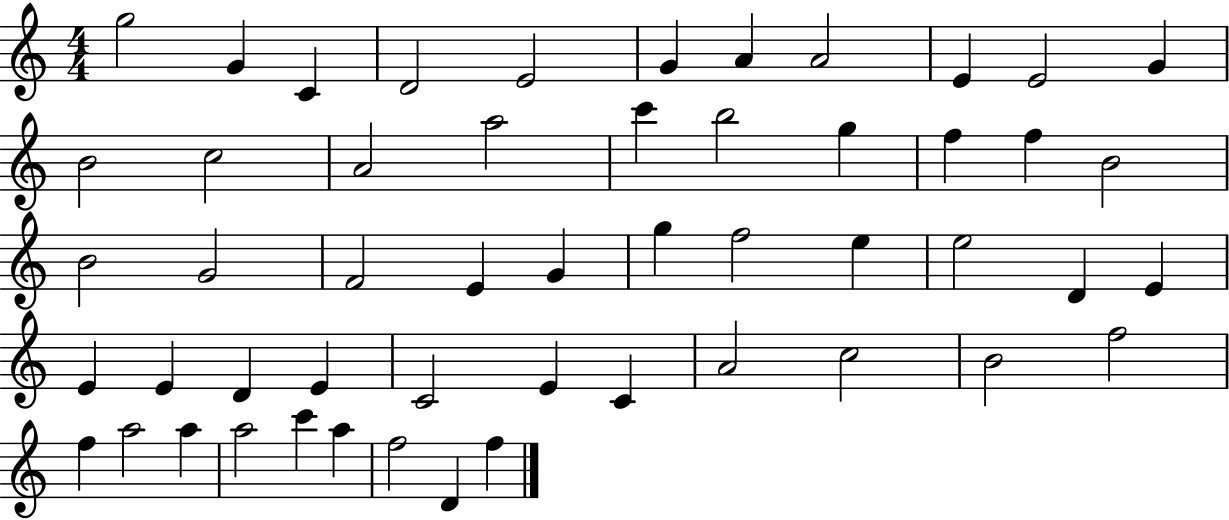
X:1
T:
M:4/4
L:1/8
K:C
g4 G2 C2 | D4 E4 | G2 A2 A4 | E2 E4 G2 |
B4 c4 | A4 a4 | c'2 b4 g2 | f2 f2 B4 |
B4 G4 | F4 E2 G2 | g2 f4 e2 | e4 D2 E2 |
E2 E2 D2 E2 | C4 E2 C2 | A4 c4 | B4 f4 |
f2 a4 a2 | a4 c'2 a2 | f4 D2 f2 |]